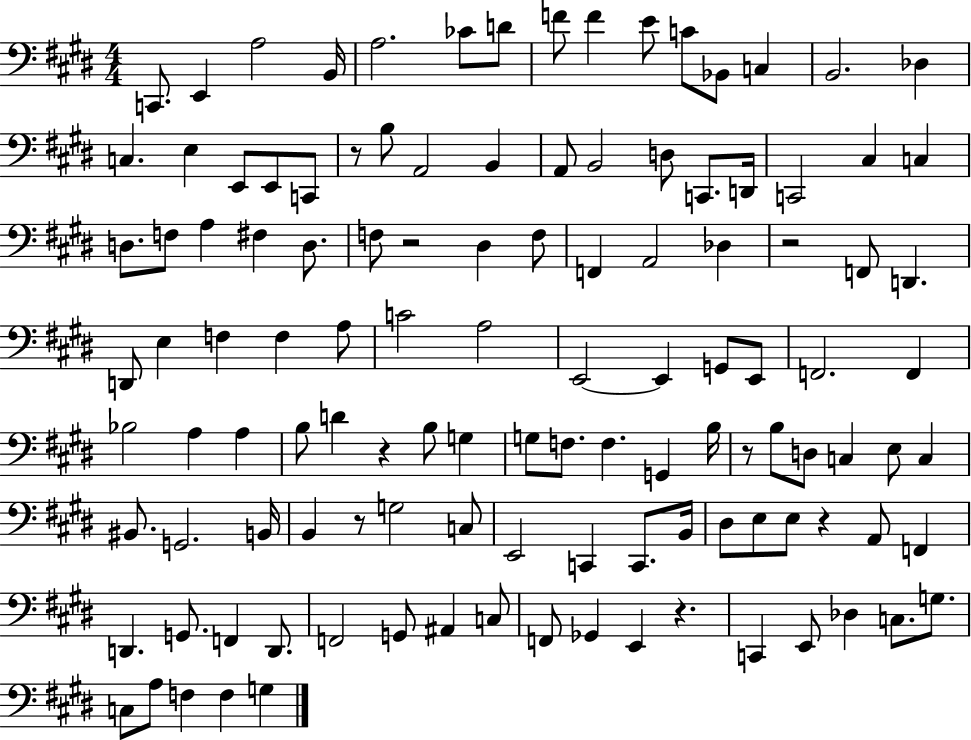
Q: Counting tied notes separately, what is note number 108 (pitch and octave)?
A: F3